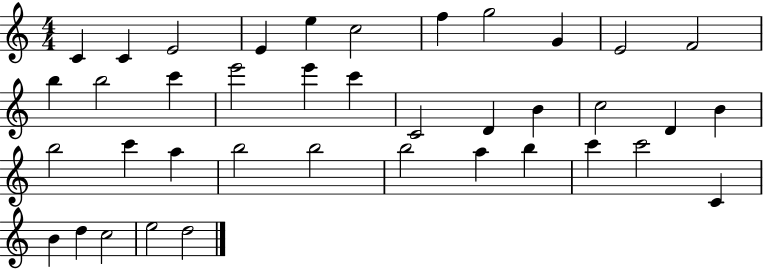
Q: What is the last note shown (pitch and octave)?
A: D5